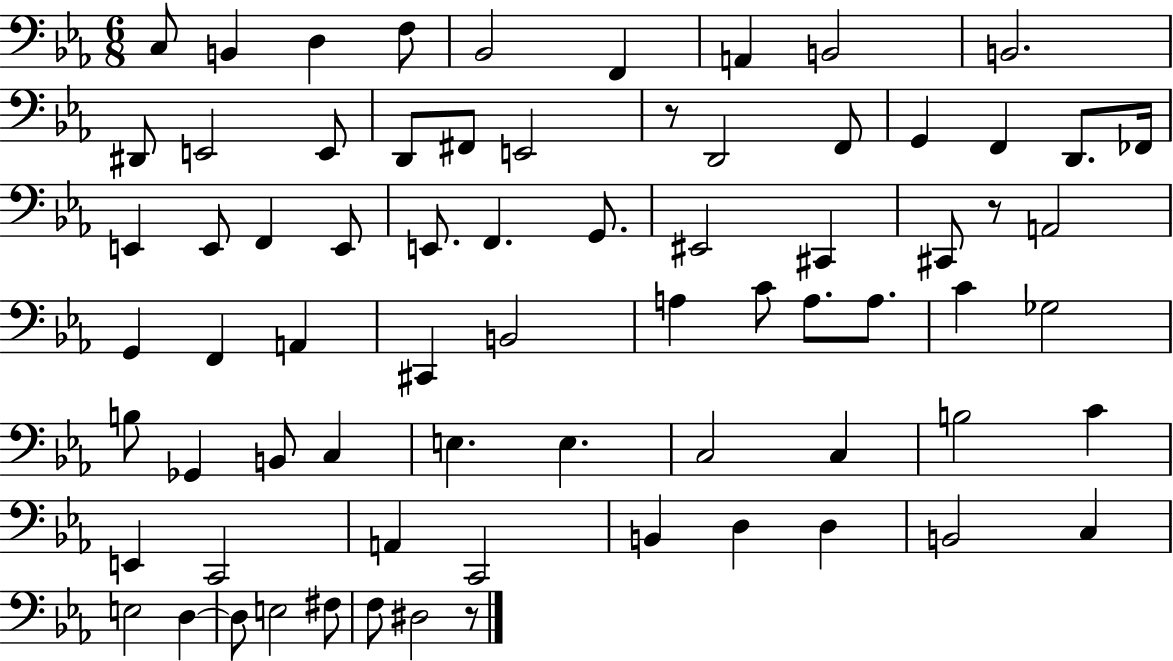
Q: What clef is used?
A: bass